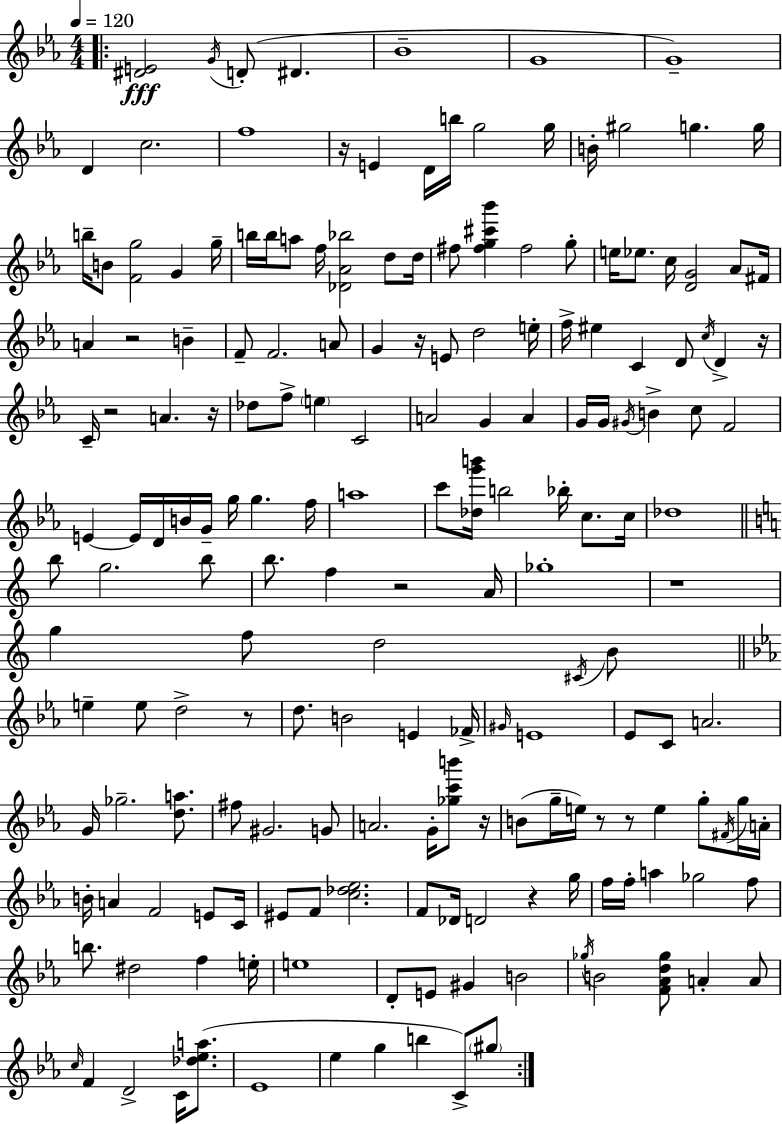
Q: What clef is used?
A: treble